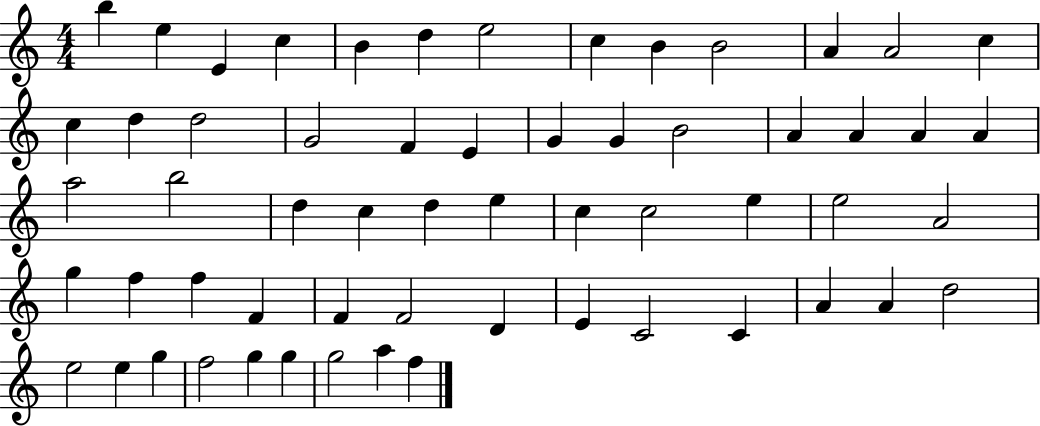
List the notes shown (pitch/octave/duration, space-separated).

B5/q E5/q E4/q C5/q B4/q D5/q E5/h C5/q B4/q B4/h A4/q A4/h C5/q C5/q D5/q D5/h G4/h F4/q E4/q G4/q G4/q B4/h A4/q A4/q A4/q A4/q A5/h B5/h D5/q C5/q D5/q E5/q C5/q C5/h E5/q E5/h A4/h G5/q F5/q F5/q F4/q F4/q F4/h D4/q E4/q C4/h C4/q A4/q A4/q D5/h E5/h E5/q G5/q F5/h G5/q G5/q G5/h A5/q F5/q